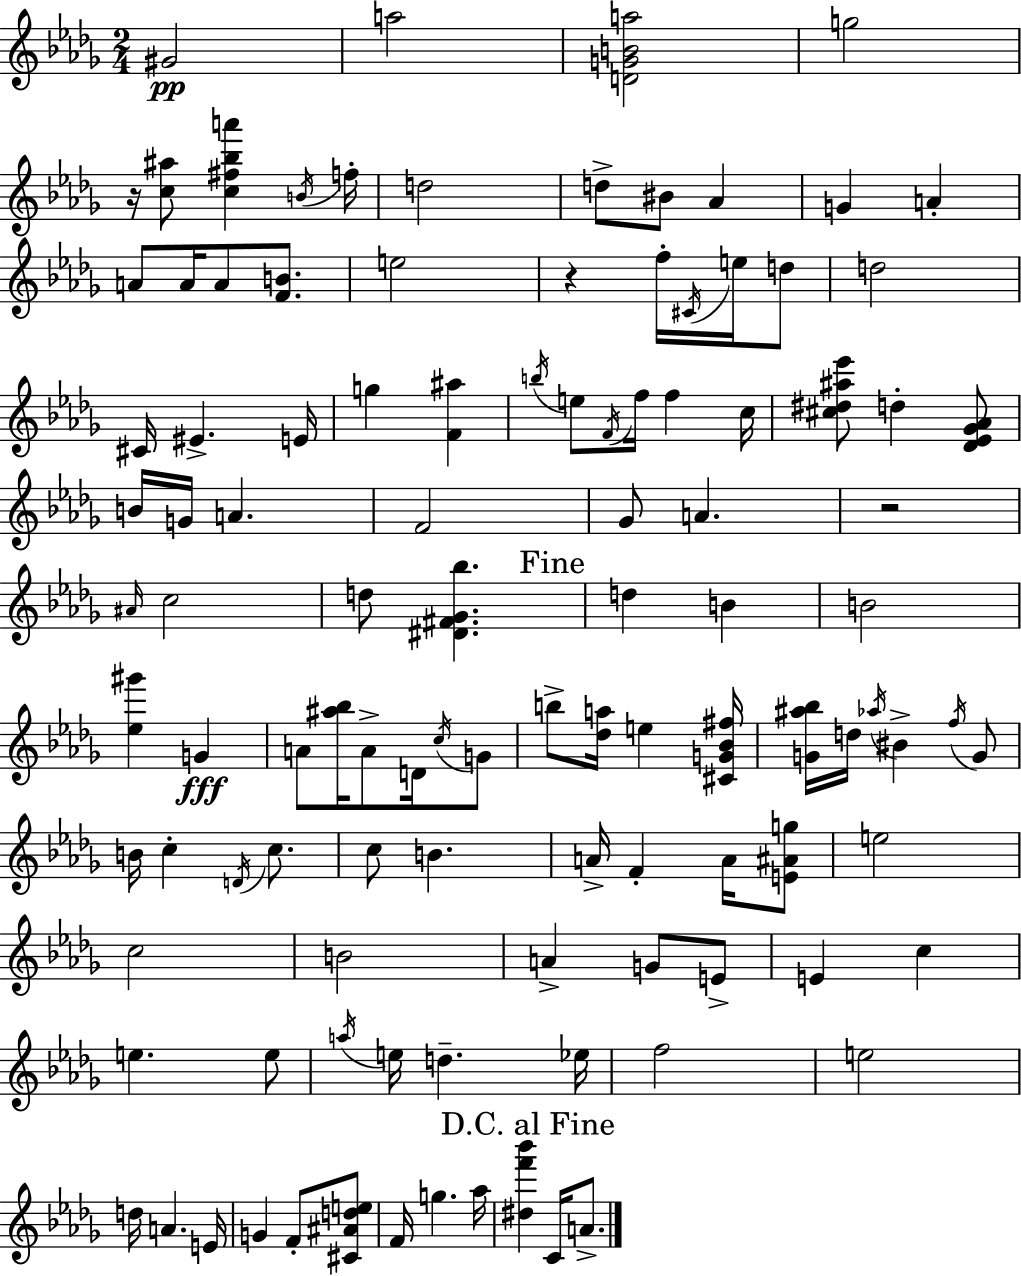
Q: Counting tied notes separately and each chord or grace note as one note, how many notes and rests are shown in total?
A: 110